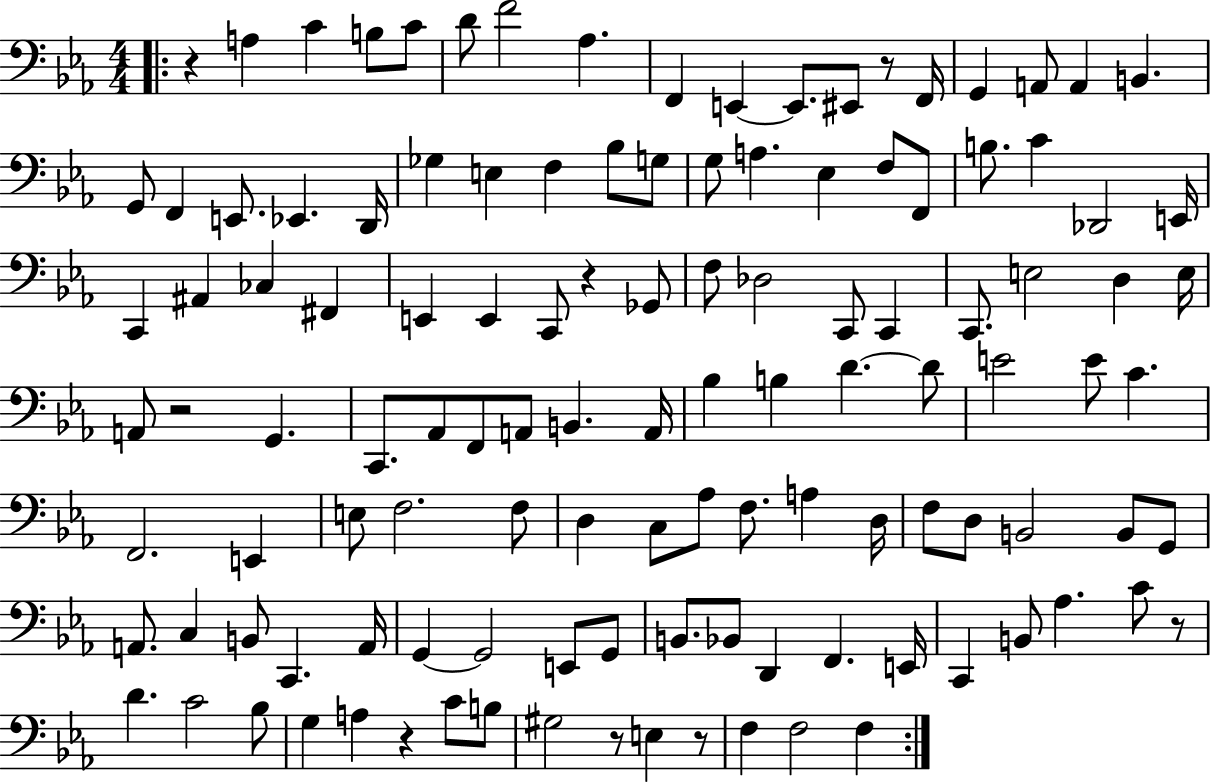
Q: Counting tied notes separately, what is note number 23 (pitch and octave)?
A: E3